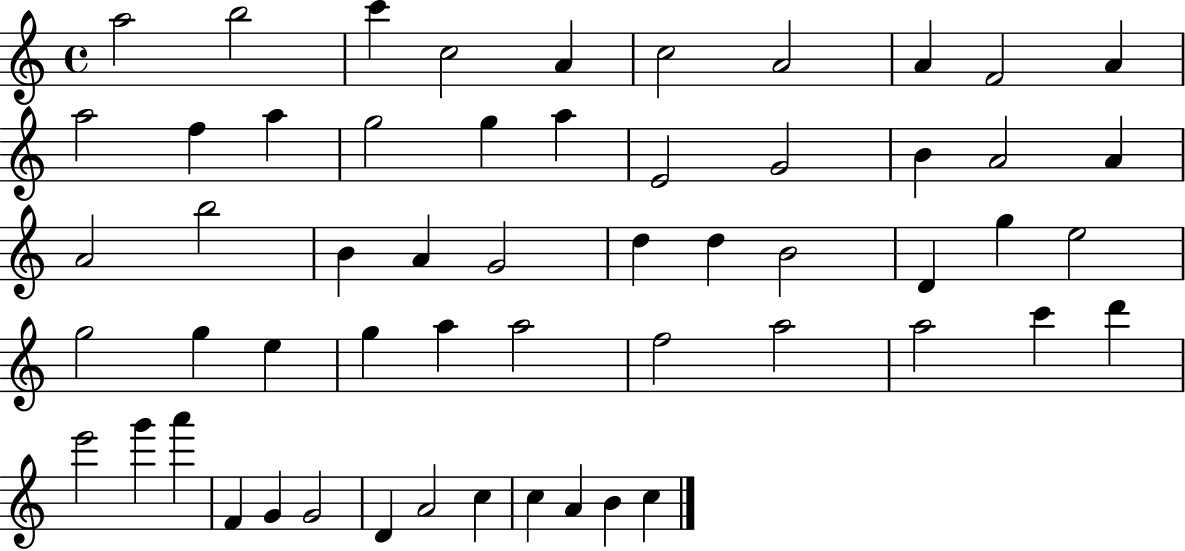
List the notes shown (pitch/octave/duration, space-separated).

A5/h B5/h C6/q C5/h A4/q C5/h A4/h A4/q F4/h A4/q A5/h F5/q A5/q G5/h G5/q A5/q E4/h G4/h B4/q A4/h A4/q A4/h B5/h B4/q A4/q G4/h D5/q D5/q B4/h D4/q G5/q E5/h G5/h G5/q E5/q G5/q A5/q A5/h F5/h A5/h A5/h C6/q D6/q E6/h G6/q A6/q F4/q G4/q G4/h D4/q A4/h C5/q C5/q A4/q B4/q C5/q